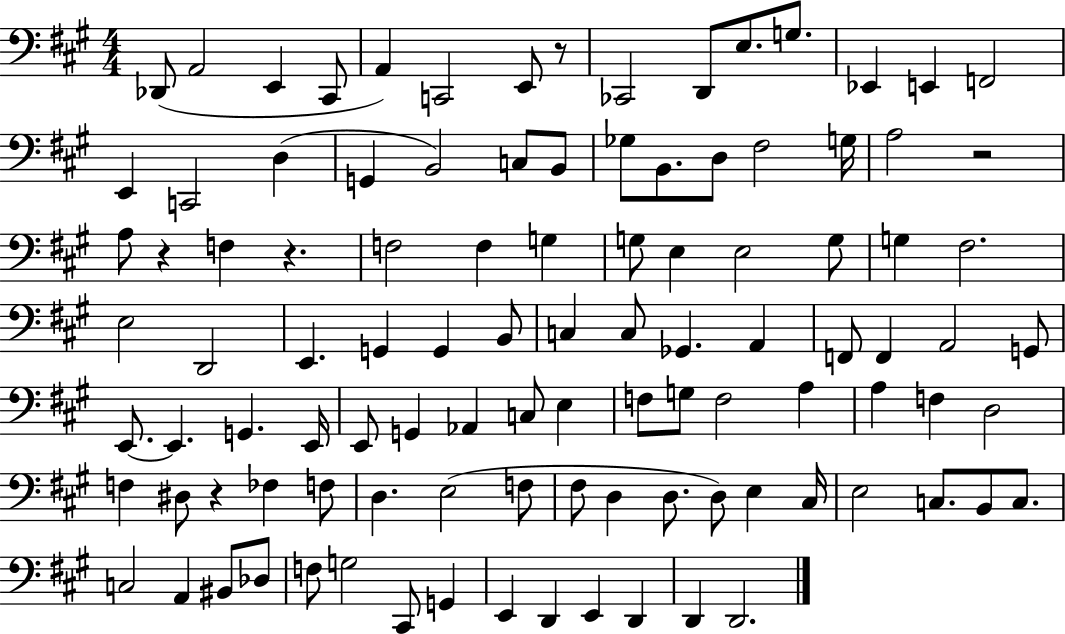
X:1
T:
M:4/4
L:1/8
K:A clef=bass
(_D,, A,,4 E,,2 C,, | A,,2) =C,,4 E,, z | _C,,4 D,, E,3/2 =G,3/2 | _E,,2 =E,,2 =F,,4 |
E,,2 =C,,4 (D,2 | =G,,2 B,,4) =C, B,, | _G, B,,3/2 D, F,4 =G,/2 | A,4 z4 |
A, z2 =F,2 z3 | =F,4 =F,2 =G,2 | =G, E,2 E,4 =G, | =G,2 F,6 |
E,4 D,,4 | E,,3 =G,,2 =G,,2 B,, | =C,2 =C, _G,,3 A,,2 | =F,, =F,,2 A,,4 =G,, |
E,,3/2- E,,3 =G,,3 E,,/2 | E,, =G,,2 _A,,2 =C, E,2 | =F, =G, =F,4 A,2 | A,2 =F,2 D,4 |
=F,2 ^D, z2 _F,2 =F, | D,3 (E,4 =F, | F, D,2 D,3/2 D,) E,2 C,/2 | E,4 =C,3/2 B,, =C,3/2 |
=C,4 A,,2 ^B,, _D, | =F, =G,4 C,, =G,,2 | E,,2 D,,2 E,,2 D,,2 | D,,2 D,,6 |]